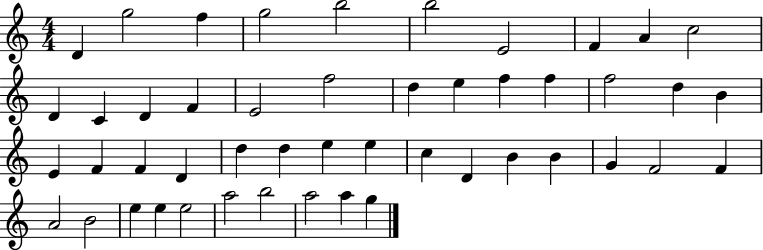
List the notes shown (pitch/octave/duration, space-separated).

D4/q G5/h F5/q G5/h B5/h B5/h E4/h F4/q A4/q C5/h D4/q C4/q D4/q F4/q E4/h F5/h D5/q E5/q F5/q F5/q F5/h D5/q B4/q E4/q F4/q F4/q D4/q D5/q D5/q E5/q E5/q C5/q D4/q B4/q B4/q G4/q F4/h F4/q A4/h B4/h E5/q E5/q E5/h A5/h B5/h A5/h A5/q G5/q